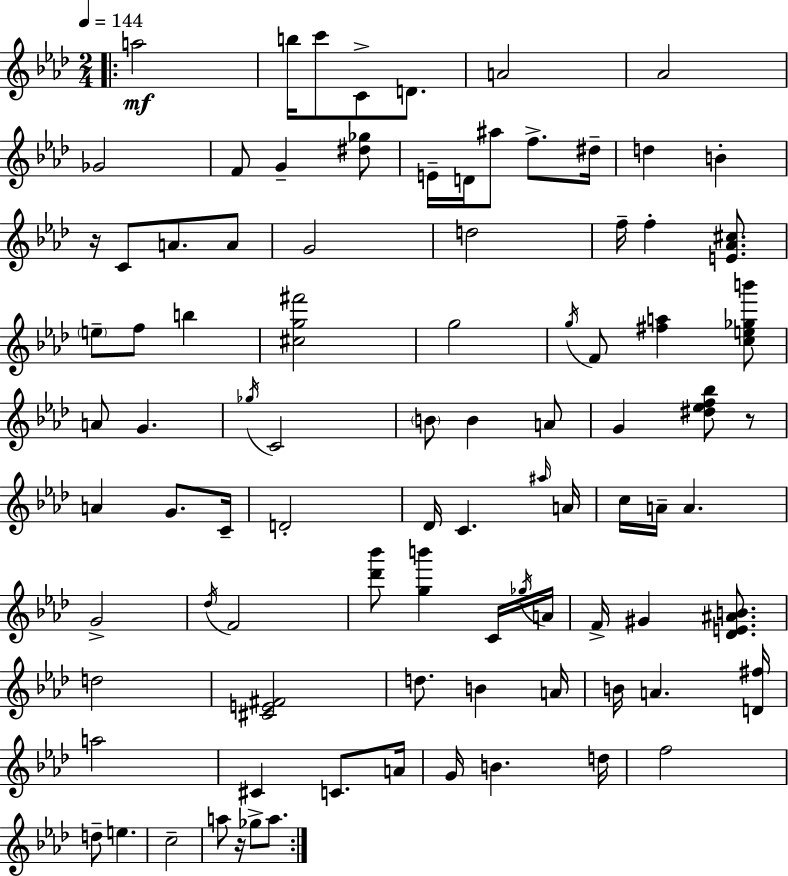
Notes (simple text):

A5/h B5/s C6/e C4/e D4/e. A4/h Ab4/h Gb4/h F4/e G4/q [D#5,Gb5]/e E4/s D4/s A#5/e F5/e. D#5/s D5/q B4/q R/s C4/e A4/e. A4/e G4/h D5/h F5/s F5/q [E4,Ab4,C#5]/e. E5/e F5/e B5/q [C#5,G5,F#6]/h G5/h {G5/s} F4/e [F#5,A5]/q [C5,E5,Gb5,B6]/e A4/e G4/q. {Gb5/s} C4/h B4/e B4/q A4/e G4/q [D#5,Eb5,F5,Bb5]/e R/e A4/q G4/e. C4/s D4/h Db4/s C4/q. {A#5/s} A4/s C5/s A4/s A4/q. G4/h {Db5/s} F4/h [Db6,Bb6]/e [G5,B6]/q C4/s {Gb5/s} A4/s F4/s G#4/q [Db4,E4,A#4,B4]/e. D5/h [C#4,E4,F#4]/h D5/e. B4/q A4/s B4/s A4/q. [D4,F#5]/s A5/h C#4/q C4/e. A4/s G4/s B4/q. D5/s F5/h D5/e E5/q. C5/h A5/e R/s Gb5/e A5/e.